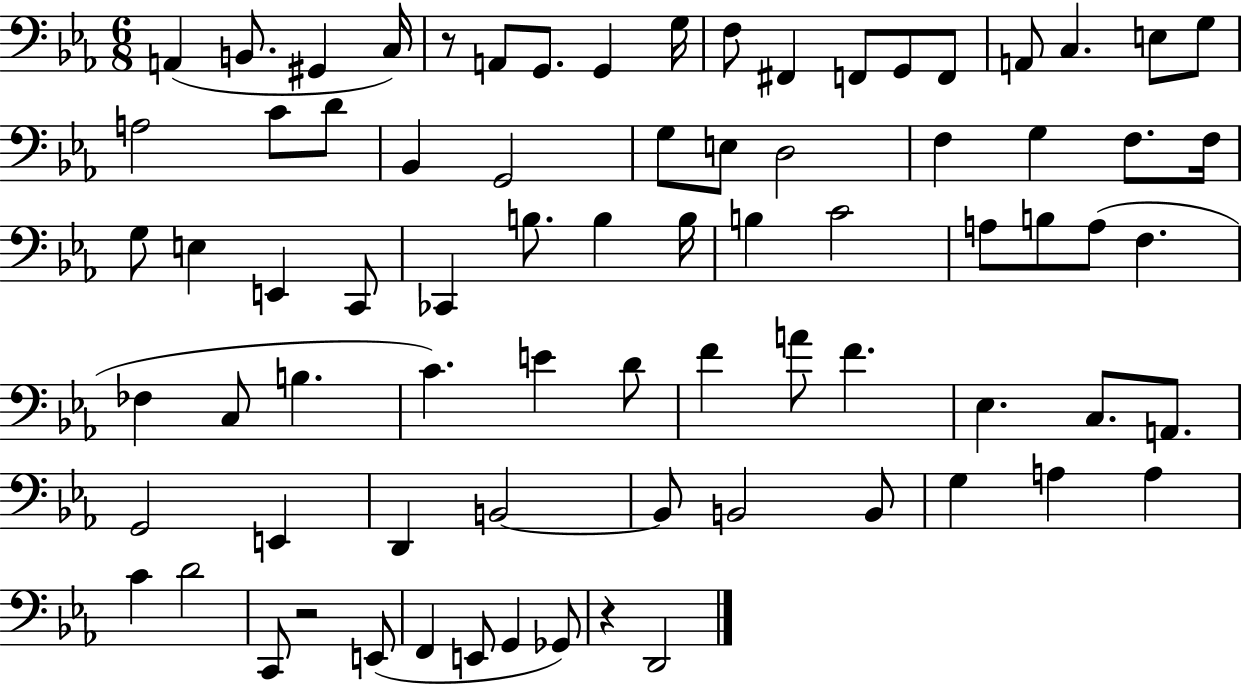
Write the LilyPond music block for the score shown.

{
  \clef bass
  \numericTimeSignature
  \time 6/8
  \key ees \major
  a,4( b,8. gis,4 c16) | r8 a,8 g,8. g,4 g16 | f8 fis,4 f,8 g,8 f,8 | a,8 c4. e8 g8 | \break a2 c'8 d'8 | bes,4 g,2 | g8 e8 d2 | f4 g4 f8. f16 | \break g8 e4 e,4 c,8 | ces,4 b8. b4 b16 | b4 c'2 | a8 b8 a8( f4. | \break fes4 c8 b4. | c'4.) e'4 d'8 | f'4 a'8 f'4. | ees4. c8. a,8. | \break g,2 e,4 | d,4 b,2~ | b,8 b,2 b,8 | g4 a4 a4 | \break c'4 d'2 | c,8 r2 e,8( | f,4 e,8 g,4 ges,8) | r4 d,2 | \break \bar "|."
}